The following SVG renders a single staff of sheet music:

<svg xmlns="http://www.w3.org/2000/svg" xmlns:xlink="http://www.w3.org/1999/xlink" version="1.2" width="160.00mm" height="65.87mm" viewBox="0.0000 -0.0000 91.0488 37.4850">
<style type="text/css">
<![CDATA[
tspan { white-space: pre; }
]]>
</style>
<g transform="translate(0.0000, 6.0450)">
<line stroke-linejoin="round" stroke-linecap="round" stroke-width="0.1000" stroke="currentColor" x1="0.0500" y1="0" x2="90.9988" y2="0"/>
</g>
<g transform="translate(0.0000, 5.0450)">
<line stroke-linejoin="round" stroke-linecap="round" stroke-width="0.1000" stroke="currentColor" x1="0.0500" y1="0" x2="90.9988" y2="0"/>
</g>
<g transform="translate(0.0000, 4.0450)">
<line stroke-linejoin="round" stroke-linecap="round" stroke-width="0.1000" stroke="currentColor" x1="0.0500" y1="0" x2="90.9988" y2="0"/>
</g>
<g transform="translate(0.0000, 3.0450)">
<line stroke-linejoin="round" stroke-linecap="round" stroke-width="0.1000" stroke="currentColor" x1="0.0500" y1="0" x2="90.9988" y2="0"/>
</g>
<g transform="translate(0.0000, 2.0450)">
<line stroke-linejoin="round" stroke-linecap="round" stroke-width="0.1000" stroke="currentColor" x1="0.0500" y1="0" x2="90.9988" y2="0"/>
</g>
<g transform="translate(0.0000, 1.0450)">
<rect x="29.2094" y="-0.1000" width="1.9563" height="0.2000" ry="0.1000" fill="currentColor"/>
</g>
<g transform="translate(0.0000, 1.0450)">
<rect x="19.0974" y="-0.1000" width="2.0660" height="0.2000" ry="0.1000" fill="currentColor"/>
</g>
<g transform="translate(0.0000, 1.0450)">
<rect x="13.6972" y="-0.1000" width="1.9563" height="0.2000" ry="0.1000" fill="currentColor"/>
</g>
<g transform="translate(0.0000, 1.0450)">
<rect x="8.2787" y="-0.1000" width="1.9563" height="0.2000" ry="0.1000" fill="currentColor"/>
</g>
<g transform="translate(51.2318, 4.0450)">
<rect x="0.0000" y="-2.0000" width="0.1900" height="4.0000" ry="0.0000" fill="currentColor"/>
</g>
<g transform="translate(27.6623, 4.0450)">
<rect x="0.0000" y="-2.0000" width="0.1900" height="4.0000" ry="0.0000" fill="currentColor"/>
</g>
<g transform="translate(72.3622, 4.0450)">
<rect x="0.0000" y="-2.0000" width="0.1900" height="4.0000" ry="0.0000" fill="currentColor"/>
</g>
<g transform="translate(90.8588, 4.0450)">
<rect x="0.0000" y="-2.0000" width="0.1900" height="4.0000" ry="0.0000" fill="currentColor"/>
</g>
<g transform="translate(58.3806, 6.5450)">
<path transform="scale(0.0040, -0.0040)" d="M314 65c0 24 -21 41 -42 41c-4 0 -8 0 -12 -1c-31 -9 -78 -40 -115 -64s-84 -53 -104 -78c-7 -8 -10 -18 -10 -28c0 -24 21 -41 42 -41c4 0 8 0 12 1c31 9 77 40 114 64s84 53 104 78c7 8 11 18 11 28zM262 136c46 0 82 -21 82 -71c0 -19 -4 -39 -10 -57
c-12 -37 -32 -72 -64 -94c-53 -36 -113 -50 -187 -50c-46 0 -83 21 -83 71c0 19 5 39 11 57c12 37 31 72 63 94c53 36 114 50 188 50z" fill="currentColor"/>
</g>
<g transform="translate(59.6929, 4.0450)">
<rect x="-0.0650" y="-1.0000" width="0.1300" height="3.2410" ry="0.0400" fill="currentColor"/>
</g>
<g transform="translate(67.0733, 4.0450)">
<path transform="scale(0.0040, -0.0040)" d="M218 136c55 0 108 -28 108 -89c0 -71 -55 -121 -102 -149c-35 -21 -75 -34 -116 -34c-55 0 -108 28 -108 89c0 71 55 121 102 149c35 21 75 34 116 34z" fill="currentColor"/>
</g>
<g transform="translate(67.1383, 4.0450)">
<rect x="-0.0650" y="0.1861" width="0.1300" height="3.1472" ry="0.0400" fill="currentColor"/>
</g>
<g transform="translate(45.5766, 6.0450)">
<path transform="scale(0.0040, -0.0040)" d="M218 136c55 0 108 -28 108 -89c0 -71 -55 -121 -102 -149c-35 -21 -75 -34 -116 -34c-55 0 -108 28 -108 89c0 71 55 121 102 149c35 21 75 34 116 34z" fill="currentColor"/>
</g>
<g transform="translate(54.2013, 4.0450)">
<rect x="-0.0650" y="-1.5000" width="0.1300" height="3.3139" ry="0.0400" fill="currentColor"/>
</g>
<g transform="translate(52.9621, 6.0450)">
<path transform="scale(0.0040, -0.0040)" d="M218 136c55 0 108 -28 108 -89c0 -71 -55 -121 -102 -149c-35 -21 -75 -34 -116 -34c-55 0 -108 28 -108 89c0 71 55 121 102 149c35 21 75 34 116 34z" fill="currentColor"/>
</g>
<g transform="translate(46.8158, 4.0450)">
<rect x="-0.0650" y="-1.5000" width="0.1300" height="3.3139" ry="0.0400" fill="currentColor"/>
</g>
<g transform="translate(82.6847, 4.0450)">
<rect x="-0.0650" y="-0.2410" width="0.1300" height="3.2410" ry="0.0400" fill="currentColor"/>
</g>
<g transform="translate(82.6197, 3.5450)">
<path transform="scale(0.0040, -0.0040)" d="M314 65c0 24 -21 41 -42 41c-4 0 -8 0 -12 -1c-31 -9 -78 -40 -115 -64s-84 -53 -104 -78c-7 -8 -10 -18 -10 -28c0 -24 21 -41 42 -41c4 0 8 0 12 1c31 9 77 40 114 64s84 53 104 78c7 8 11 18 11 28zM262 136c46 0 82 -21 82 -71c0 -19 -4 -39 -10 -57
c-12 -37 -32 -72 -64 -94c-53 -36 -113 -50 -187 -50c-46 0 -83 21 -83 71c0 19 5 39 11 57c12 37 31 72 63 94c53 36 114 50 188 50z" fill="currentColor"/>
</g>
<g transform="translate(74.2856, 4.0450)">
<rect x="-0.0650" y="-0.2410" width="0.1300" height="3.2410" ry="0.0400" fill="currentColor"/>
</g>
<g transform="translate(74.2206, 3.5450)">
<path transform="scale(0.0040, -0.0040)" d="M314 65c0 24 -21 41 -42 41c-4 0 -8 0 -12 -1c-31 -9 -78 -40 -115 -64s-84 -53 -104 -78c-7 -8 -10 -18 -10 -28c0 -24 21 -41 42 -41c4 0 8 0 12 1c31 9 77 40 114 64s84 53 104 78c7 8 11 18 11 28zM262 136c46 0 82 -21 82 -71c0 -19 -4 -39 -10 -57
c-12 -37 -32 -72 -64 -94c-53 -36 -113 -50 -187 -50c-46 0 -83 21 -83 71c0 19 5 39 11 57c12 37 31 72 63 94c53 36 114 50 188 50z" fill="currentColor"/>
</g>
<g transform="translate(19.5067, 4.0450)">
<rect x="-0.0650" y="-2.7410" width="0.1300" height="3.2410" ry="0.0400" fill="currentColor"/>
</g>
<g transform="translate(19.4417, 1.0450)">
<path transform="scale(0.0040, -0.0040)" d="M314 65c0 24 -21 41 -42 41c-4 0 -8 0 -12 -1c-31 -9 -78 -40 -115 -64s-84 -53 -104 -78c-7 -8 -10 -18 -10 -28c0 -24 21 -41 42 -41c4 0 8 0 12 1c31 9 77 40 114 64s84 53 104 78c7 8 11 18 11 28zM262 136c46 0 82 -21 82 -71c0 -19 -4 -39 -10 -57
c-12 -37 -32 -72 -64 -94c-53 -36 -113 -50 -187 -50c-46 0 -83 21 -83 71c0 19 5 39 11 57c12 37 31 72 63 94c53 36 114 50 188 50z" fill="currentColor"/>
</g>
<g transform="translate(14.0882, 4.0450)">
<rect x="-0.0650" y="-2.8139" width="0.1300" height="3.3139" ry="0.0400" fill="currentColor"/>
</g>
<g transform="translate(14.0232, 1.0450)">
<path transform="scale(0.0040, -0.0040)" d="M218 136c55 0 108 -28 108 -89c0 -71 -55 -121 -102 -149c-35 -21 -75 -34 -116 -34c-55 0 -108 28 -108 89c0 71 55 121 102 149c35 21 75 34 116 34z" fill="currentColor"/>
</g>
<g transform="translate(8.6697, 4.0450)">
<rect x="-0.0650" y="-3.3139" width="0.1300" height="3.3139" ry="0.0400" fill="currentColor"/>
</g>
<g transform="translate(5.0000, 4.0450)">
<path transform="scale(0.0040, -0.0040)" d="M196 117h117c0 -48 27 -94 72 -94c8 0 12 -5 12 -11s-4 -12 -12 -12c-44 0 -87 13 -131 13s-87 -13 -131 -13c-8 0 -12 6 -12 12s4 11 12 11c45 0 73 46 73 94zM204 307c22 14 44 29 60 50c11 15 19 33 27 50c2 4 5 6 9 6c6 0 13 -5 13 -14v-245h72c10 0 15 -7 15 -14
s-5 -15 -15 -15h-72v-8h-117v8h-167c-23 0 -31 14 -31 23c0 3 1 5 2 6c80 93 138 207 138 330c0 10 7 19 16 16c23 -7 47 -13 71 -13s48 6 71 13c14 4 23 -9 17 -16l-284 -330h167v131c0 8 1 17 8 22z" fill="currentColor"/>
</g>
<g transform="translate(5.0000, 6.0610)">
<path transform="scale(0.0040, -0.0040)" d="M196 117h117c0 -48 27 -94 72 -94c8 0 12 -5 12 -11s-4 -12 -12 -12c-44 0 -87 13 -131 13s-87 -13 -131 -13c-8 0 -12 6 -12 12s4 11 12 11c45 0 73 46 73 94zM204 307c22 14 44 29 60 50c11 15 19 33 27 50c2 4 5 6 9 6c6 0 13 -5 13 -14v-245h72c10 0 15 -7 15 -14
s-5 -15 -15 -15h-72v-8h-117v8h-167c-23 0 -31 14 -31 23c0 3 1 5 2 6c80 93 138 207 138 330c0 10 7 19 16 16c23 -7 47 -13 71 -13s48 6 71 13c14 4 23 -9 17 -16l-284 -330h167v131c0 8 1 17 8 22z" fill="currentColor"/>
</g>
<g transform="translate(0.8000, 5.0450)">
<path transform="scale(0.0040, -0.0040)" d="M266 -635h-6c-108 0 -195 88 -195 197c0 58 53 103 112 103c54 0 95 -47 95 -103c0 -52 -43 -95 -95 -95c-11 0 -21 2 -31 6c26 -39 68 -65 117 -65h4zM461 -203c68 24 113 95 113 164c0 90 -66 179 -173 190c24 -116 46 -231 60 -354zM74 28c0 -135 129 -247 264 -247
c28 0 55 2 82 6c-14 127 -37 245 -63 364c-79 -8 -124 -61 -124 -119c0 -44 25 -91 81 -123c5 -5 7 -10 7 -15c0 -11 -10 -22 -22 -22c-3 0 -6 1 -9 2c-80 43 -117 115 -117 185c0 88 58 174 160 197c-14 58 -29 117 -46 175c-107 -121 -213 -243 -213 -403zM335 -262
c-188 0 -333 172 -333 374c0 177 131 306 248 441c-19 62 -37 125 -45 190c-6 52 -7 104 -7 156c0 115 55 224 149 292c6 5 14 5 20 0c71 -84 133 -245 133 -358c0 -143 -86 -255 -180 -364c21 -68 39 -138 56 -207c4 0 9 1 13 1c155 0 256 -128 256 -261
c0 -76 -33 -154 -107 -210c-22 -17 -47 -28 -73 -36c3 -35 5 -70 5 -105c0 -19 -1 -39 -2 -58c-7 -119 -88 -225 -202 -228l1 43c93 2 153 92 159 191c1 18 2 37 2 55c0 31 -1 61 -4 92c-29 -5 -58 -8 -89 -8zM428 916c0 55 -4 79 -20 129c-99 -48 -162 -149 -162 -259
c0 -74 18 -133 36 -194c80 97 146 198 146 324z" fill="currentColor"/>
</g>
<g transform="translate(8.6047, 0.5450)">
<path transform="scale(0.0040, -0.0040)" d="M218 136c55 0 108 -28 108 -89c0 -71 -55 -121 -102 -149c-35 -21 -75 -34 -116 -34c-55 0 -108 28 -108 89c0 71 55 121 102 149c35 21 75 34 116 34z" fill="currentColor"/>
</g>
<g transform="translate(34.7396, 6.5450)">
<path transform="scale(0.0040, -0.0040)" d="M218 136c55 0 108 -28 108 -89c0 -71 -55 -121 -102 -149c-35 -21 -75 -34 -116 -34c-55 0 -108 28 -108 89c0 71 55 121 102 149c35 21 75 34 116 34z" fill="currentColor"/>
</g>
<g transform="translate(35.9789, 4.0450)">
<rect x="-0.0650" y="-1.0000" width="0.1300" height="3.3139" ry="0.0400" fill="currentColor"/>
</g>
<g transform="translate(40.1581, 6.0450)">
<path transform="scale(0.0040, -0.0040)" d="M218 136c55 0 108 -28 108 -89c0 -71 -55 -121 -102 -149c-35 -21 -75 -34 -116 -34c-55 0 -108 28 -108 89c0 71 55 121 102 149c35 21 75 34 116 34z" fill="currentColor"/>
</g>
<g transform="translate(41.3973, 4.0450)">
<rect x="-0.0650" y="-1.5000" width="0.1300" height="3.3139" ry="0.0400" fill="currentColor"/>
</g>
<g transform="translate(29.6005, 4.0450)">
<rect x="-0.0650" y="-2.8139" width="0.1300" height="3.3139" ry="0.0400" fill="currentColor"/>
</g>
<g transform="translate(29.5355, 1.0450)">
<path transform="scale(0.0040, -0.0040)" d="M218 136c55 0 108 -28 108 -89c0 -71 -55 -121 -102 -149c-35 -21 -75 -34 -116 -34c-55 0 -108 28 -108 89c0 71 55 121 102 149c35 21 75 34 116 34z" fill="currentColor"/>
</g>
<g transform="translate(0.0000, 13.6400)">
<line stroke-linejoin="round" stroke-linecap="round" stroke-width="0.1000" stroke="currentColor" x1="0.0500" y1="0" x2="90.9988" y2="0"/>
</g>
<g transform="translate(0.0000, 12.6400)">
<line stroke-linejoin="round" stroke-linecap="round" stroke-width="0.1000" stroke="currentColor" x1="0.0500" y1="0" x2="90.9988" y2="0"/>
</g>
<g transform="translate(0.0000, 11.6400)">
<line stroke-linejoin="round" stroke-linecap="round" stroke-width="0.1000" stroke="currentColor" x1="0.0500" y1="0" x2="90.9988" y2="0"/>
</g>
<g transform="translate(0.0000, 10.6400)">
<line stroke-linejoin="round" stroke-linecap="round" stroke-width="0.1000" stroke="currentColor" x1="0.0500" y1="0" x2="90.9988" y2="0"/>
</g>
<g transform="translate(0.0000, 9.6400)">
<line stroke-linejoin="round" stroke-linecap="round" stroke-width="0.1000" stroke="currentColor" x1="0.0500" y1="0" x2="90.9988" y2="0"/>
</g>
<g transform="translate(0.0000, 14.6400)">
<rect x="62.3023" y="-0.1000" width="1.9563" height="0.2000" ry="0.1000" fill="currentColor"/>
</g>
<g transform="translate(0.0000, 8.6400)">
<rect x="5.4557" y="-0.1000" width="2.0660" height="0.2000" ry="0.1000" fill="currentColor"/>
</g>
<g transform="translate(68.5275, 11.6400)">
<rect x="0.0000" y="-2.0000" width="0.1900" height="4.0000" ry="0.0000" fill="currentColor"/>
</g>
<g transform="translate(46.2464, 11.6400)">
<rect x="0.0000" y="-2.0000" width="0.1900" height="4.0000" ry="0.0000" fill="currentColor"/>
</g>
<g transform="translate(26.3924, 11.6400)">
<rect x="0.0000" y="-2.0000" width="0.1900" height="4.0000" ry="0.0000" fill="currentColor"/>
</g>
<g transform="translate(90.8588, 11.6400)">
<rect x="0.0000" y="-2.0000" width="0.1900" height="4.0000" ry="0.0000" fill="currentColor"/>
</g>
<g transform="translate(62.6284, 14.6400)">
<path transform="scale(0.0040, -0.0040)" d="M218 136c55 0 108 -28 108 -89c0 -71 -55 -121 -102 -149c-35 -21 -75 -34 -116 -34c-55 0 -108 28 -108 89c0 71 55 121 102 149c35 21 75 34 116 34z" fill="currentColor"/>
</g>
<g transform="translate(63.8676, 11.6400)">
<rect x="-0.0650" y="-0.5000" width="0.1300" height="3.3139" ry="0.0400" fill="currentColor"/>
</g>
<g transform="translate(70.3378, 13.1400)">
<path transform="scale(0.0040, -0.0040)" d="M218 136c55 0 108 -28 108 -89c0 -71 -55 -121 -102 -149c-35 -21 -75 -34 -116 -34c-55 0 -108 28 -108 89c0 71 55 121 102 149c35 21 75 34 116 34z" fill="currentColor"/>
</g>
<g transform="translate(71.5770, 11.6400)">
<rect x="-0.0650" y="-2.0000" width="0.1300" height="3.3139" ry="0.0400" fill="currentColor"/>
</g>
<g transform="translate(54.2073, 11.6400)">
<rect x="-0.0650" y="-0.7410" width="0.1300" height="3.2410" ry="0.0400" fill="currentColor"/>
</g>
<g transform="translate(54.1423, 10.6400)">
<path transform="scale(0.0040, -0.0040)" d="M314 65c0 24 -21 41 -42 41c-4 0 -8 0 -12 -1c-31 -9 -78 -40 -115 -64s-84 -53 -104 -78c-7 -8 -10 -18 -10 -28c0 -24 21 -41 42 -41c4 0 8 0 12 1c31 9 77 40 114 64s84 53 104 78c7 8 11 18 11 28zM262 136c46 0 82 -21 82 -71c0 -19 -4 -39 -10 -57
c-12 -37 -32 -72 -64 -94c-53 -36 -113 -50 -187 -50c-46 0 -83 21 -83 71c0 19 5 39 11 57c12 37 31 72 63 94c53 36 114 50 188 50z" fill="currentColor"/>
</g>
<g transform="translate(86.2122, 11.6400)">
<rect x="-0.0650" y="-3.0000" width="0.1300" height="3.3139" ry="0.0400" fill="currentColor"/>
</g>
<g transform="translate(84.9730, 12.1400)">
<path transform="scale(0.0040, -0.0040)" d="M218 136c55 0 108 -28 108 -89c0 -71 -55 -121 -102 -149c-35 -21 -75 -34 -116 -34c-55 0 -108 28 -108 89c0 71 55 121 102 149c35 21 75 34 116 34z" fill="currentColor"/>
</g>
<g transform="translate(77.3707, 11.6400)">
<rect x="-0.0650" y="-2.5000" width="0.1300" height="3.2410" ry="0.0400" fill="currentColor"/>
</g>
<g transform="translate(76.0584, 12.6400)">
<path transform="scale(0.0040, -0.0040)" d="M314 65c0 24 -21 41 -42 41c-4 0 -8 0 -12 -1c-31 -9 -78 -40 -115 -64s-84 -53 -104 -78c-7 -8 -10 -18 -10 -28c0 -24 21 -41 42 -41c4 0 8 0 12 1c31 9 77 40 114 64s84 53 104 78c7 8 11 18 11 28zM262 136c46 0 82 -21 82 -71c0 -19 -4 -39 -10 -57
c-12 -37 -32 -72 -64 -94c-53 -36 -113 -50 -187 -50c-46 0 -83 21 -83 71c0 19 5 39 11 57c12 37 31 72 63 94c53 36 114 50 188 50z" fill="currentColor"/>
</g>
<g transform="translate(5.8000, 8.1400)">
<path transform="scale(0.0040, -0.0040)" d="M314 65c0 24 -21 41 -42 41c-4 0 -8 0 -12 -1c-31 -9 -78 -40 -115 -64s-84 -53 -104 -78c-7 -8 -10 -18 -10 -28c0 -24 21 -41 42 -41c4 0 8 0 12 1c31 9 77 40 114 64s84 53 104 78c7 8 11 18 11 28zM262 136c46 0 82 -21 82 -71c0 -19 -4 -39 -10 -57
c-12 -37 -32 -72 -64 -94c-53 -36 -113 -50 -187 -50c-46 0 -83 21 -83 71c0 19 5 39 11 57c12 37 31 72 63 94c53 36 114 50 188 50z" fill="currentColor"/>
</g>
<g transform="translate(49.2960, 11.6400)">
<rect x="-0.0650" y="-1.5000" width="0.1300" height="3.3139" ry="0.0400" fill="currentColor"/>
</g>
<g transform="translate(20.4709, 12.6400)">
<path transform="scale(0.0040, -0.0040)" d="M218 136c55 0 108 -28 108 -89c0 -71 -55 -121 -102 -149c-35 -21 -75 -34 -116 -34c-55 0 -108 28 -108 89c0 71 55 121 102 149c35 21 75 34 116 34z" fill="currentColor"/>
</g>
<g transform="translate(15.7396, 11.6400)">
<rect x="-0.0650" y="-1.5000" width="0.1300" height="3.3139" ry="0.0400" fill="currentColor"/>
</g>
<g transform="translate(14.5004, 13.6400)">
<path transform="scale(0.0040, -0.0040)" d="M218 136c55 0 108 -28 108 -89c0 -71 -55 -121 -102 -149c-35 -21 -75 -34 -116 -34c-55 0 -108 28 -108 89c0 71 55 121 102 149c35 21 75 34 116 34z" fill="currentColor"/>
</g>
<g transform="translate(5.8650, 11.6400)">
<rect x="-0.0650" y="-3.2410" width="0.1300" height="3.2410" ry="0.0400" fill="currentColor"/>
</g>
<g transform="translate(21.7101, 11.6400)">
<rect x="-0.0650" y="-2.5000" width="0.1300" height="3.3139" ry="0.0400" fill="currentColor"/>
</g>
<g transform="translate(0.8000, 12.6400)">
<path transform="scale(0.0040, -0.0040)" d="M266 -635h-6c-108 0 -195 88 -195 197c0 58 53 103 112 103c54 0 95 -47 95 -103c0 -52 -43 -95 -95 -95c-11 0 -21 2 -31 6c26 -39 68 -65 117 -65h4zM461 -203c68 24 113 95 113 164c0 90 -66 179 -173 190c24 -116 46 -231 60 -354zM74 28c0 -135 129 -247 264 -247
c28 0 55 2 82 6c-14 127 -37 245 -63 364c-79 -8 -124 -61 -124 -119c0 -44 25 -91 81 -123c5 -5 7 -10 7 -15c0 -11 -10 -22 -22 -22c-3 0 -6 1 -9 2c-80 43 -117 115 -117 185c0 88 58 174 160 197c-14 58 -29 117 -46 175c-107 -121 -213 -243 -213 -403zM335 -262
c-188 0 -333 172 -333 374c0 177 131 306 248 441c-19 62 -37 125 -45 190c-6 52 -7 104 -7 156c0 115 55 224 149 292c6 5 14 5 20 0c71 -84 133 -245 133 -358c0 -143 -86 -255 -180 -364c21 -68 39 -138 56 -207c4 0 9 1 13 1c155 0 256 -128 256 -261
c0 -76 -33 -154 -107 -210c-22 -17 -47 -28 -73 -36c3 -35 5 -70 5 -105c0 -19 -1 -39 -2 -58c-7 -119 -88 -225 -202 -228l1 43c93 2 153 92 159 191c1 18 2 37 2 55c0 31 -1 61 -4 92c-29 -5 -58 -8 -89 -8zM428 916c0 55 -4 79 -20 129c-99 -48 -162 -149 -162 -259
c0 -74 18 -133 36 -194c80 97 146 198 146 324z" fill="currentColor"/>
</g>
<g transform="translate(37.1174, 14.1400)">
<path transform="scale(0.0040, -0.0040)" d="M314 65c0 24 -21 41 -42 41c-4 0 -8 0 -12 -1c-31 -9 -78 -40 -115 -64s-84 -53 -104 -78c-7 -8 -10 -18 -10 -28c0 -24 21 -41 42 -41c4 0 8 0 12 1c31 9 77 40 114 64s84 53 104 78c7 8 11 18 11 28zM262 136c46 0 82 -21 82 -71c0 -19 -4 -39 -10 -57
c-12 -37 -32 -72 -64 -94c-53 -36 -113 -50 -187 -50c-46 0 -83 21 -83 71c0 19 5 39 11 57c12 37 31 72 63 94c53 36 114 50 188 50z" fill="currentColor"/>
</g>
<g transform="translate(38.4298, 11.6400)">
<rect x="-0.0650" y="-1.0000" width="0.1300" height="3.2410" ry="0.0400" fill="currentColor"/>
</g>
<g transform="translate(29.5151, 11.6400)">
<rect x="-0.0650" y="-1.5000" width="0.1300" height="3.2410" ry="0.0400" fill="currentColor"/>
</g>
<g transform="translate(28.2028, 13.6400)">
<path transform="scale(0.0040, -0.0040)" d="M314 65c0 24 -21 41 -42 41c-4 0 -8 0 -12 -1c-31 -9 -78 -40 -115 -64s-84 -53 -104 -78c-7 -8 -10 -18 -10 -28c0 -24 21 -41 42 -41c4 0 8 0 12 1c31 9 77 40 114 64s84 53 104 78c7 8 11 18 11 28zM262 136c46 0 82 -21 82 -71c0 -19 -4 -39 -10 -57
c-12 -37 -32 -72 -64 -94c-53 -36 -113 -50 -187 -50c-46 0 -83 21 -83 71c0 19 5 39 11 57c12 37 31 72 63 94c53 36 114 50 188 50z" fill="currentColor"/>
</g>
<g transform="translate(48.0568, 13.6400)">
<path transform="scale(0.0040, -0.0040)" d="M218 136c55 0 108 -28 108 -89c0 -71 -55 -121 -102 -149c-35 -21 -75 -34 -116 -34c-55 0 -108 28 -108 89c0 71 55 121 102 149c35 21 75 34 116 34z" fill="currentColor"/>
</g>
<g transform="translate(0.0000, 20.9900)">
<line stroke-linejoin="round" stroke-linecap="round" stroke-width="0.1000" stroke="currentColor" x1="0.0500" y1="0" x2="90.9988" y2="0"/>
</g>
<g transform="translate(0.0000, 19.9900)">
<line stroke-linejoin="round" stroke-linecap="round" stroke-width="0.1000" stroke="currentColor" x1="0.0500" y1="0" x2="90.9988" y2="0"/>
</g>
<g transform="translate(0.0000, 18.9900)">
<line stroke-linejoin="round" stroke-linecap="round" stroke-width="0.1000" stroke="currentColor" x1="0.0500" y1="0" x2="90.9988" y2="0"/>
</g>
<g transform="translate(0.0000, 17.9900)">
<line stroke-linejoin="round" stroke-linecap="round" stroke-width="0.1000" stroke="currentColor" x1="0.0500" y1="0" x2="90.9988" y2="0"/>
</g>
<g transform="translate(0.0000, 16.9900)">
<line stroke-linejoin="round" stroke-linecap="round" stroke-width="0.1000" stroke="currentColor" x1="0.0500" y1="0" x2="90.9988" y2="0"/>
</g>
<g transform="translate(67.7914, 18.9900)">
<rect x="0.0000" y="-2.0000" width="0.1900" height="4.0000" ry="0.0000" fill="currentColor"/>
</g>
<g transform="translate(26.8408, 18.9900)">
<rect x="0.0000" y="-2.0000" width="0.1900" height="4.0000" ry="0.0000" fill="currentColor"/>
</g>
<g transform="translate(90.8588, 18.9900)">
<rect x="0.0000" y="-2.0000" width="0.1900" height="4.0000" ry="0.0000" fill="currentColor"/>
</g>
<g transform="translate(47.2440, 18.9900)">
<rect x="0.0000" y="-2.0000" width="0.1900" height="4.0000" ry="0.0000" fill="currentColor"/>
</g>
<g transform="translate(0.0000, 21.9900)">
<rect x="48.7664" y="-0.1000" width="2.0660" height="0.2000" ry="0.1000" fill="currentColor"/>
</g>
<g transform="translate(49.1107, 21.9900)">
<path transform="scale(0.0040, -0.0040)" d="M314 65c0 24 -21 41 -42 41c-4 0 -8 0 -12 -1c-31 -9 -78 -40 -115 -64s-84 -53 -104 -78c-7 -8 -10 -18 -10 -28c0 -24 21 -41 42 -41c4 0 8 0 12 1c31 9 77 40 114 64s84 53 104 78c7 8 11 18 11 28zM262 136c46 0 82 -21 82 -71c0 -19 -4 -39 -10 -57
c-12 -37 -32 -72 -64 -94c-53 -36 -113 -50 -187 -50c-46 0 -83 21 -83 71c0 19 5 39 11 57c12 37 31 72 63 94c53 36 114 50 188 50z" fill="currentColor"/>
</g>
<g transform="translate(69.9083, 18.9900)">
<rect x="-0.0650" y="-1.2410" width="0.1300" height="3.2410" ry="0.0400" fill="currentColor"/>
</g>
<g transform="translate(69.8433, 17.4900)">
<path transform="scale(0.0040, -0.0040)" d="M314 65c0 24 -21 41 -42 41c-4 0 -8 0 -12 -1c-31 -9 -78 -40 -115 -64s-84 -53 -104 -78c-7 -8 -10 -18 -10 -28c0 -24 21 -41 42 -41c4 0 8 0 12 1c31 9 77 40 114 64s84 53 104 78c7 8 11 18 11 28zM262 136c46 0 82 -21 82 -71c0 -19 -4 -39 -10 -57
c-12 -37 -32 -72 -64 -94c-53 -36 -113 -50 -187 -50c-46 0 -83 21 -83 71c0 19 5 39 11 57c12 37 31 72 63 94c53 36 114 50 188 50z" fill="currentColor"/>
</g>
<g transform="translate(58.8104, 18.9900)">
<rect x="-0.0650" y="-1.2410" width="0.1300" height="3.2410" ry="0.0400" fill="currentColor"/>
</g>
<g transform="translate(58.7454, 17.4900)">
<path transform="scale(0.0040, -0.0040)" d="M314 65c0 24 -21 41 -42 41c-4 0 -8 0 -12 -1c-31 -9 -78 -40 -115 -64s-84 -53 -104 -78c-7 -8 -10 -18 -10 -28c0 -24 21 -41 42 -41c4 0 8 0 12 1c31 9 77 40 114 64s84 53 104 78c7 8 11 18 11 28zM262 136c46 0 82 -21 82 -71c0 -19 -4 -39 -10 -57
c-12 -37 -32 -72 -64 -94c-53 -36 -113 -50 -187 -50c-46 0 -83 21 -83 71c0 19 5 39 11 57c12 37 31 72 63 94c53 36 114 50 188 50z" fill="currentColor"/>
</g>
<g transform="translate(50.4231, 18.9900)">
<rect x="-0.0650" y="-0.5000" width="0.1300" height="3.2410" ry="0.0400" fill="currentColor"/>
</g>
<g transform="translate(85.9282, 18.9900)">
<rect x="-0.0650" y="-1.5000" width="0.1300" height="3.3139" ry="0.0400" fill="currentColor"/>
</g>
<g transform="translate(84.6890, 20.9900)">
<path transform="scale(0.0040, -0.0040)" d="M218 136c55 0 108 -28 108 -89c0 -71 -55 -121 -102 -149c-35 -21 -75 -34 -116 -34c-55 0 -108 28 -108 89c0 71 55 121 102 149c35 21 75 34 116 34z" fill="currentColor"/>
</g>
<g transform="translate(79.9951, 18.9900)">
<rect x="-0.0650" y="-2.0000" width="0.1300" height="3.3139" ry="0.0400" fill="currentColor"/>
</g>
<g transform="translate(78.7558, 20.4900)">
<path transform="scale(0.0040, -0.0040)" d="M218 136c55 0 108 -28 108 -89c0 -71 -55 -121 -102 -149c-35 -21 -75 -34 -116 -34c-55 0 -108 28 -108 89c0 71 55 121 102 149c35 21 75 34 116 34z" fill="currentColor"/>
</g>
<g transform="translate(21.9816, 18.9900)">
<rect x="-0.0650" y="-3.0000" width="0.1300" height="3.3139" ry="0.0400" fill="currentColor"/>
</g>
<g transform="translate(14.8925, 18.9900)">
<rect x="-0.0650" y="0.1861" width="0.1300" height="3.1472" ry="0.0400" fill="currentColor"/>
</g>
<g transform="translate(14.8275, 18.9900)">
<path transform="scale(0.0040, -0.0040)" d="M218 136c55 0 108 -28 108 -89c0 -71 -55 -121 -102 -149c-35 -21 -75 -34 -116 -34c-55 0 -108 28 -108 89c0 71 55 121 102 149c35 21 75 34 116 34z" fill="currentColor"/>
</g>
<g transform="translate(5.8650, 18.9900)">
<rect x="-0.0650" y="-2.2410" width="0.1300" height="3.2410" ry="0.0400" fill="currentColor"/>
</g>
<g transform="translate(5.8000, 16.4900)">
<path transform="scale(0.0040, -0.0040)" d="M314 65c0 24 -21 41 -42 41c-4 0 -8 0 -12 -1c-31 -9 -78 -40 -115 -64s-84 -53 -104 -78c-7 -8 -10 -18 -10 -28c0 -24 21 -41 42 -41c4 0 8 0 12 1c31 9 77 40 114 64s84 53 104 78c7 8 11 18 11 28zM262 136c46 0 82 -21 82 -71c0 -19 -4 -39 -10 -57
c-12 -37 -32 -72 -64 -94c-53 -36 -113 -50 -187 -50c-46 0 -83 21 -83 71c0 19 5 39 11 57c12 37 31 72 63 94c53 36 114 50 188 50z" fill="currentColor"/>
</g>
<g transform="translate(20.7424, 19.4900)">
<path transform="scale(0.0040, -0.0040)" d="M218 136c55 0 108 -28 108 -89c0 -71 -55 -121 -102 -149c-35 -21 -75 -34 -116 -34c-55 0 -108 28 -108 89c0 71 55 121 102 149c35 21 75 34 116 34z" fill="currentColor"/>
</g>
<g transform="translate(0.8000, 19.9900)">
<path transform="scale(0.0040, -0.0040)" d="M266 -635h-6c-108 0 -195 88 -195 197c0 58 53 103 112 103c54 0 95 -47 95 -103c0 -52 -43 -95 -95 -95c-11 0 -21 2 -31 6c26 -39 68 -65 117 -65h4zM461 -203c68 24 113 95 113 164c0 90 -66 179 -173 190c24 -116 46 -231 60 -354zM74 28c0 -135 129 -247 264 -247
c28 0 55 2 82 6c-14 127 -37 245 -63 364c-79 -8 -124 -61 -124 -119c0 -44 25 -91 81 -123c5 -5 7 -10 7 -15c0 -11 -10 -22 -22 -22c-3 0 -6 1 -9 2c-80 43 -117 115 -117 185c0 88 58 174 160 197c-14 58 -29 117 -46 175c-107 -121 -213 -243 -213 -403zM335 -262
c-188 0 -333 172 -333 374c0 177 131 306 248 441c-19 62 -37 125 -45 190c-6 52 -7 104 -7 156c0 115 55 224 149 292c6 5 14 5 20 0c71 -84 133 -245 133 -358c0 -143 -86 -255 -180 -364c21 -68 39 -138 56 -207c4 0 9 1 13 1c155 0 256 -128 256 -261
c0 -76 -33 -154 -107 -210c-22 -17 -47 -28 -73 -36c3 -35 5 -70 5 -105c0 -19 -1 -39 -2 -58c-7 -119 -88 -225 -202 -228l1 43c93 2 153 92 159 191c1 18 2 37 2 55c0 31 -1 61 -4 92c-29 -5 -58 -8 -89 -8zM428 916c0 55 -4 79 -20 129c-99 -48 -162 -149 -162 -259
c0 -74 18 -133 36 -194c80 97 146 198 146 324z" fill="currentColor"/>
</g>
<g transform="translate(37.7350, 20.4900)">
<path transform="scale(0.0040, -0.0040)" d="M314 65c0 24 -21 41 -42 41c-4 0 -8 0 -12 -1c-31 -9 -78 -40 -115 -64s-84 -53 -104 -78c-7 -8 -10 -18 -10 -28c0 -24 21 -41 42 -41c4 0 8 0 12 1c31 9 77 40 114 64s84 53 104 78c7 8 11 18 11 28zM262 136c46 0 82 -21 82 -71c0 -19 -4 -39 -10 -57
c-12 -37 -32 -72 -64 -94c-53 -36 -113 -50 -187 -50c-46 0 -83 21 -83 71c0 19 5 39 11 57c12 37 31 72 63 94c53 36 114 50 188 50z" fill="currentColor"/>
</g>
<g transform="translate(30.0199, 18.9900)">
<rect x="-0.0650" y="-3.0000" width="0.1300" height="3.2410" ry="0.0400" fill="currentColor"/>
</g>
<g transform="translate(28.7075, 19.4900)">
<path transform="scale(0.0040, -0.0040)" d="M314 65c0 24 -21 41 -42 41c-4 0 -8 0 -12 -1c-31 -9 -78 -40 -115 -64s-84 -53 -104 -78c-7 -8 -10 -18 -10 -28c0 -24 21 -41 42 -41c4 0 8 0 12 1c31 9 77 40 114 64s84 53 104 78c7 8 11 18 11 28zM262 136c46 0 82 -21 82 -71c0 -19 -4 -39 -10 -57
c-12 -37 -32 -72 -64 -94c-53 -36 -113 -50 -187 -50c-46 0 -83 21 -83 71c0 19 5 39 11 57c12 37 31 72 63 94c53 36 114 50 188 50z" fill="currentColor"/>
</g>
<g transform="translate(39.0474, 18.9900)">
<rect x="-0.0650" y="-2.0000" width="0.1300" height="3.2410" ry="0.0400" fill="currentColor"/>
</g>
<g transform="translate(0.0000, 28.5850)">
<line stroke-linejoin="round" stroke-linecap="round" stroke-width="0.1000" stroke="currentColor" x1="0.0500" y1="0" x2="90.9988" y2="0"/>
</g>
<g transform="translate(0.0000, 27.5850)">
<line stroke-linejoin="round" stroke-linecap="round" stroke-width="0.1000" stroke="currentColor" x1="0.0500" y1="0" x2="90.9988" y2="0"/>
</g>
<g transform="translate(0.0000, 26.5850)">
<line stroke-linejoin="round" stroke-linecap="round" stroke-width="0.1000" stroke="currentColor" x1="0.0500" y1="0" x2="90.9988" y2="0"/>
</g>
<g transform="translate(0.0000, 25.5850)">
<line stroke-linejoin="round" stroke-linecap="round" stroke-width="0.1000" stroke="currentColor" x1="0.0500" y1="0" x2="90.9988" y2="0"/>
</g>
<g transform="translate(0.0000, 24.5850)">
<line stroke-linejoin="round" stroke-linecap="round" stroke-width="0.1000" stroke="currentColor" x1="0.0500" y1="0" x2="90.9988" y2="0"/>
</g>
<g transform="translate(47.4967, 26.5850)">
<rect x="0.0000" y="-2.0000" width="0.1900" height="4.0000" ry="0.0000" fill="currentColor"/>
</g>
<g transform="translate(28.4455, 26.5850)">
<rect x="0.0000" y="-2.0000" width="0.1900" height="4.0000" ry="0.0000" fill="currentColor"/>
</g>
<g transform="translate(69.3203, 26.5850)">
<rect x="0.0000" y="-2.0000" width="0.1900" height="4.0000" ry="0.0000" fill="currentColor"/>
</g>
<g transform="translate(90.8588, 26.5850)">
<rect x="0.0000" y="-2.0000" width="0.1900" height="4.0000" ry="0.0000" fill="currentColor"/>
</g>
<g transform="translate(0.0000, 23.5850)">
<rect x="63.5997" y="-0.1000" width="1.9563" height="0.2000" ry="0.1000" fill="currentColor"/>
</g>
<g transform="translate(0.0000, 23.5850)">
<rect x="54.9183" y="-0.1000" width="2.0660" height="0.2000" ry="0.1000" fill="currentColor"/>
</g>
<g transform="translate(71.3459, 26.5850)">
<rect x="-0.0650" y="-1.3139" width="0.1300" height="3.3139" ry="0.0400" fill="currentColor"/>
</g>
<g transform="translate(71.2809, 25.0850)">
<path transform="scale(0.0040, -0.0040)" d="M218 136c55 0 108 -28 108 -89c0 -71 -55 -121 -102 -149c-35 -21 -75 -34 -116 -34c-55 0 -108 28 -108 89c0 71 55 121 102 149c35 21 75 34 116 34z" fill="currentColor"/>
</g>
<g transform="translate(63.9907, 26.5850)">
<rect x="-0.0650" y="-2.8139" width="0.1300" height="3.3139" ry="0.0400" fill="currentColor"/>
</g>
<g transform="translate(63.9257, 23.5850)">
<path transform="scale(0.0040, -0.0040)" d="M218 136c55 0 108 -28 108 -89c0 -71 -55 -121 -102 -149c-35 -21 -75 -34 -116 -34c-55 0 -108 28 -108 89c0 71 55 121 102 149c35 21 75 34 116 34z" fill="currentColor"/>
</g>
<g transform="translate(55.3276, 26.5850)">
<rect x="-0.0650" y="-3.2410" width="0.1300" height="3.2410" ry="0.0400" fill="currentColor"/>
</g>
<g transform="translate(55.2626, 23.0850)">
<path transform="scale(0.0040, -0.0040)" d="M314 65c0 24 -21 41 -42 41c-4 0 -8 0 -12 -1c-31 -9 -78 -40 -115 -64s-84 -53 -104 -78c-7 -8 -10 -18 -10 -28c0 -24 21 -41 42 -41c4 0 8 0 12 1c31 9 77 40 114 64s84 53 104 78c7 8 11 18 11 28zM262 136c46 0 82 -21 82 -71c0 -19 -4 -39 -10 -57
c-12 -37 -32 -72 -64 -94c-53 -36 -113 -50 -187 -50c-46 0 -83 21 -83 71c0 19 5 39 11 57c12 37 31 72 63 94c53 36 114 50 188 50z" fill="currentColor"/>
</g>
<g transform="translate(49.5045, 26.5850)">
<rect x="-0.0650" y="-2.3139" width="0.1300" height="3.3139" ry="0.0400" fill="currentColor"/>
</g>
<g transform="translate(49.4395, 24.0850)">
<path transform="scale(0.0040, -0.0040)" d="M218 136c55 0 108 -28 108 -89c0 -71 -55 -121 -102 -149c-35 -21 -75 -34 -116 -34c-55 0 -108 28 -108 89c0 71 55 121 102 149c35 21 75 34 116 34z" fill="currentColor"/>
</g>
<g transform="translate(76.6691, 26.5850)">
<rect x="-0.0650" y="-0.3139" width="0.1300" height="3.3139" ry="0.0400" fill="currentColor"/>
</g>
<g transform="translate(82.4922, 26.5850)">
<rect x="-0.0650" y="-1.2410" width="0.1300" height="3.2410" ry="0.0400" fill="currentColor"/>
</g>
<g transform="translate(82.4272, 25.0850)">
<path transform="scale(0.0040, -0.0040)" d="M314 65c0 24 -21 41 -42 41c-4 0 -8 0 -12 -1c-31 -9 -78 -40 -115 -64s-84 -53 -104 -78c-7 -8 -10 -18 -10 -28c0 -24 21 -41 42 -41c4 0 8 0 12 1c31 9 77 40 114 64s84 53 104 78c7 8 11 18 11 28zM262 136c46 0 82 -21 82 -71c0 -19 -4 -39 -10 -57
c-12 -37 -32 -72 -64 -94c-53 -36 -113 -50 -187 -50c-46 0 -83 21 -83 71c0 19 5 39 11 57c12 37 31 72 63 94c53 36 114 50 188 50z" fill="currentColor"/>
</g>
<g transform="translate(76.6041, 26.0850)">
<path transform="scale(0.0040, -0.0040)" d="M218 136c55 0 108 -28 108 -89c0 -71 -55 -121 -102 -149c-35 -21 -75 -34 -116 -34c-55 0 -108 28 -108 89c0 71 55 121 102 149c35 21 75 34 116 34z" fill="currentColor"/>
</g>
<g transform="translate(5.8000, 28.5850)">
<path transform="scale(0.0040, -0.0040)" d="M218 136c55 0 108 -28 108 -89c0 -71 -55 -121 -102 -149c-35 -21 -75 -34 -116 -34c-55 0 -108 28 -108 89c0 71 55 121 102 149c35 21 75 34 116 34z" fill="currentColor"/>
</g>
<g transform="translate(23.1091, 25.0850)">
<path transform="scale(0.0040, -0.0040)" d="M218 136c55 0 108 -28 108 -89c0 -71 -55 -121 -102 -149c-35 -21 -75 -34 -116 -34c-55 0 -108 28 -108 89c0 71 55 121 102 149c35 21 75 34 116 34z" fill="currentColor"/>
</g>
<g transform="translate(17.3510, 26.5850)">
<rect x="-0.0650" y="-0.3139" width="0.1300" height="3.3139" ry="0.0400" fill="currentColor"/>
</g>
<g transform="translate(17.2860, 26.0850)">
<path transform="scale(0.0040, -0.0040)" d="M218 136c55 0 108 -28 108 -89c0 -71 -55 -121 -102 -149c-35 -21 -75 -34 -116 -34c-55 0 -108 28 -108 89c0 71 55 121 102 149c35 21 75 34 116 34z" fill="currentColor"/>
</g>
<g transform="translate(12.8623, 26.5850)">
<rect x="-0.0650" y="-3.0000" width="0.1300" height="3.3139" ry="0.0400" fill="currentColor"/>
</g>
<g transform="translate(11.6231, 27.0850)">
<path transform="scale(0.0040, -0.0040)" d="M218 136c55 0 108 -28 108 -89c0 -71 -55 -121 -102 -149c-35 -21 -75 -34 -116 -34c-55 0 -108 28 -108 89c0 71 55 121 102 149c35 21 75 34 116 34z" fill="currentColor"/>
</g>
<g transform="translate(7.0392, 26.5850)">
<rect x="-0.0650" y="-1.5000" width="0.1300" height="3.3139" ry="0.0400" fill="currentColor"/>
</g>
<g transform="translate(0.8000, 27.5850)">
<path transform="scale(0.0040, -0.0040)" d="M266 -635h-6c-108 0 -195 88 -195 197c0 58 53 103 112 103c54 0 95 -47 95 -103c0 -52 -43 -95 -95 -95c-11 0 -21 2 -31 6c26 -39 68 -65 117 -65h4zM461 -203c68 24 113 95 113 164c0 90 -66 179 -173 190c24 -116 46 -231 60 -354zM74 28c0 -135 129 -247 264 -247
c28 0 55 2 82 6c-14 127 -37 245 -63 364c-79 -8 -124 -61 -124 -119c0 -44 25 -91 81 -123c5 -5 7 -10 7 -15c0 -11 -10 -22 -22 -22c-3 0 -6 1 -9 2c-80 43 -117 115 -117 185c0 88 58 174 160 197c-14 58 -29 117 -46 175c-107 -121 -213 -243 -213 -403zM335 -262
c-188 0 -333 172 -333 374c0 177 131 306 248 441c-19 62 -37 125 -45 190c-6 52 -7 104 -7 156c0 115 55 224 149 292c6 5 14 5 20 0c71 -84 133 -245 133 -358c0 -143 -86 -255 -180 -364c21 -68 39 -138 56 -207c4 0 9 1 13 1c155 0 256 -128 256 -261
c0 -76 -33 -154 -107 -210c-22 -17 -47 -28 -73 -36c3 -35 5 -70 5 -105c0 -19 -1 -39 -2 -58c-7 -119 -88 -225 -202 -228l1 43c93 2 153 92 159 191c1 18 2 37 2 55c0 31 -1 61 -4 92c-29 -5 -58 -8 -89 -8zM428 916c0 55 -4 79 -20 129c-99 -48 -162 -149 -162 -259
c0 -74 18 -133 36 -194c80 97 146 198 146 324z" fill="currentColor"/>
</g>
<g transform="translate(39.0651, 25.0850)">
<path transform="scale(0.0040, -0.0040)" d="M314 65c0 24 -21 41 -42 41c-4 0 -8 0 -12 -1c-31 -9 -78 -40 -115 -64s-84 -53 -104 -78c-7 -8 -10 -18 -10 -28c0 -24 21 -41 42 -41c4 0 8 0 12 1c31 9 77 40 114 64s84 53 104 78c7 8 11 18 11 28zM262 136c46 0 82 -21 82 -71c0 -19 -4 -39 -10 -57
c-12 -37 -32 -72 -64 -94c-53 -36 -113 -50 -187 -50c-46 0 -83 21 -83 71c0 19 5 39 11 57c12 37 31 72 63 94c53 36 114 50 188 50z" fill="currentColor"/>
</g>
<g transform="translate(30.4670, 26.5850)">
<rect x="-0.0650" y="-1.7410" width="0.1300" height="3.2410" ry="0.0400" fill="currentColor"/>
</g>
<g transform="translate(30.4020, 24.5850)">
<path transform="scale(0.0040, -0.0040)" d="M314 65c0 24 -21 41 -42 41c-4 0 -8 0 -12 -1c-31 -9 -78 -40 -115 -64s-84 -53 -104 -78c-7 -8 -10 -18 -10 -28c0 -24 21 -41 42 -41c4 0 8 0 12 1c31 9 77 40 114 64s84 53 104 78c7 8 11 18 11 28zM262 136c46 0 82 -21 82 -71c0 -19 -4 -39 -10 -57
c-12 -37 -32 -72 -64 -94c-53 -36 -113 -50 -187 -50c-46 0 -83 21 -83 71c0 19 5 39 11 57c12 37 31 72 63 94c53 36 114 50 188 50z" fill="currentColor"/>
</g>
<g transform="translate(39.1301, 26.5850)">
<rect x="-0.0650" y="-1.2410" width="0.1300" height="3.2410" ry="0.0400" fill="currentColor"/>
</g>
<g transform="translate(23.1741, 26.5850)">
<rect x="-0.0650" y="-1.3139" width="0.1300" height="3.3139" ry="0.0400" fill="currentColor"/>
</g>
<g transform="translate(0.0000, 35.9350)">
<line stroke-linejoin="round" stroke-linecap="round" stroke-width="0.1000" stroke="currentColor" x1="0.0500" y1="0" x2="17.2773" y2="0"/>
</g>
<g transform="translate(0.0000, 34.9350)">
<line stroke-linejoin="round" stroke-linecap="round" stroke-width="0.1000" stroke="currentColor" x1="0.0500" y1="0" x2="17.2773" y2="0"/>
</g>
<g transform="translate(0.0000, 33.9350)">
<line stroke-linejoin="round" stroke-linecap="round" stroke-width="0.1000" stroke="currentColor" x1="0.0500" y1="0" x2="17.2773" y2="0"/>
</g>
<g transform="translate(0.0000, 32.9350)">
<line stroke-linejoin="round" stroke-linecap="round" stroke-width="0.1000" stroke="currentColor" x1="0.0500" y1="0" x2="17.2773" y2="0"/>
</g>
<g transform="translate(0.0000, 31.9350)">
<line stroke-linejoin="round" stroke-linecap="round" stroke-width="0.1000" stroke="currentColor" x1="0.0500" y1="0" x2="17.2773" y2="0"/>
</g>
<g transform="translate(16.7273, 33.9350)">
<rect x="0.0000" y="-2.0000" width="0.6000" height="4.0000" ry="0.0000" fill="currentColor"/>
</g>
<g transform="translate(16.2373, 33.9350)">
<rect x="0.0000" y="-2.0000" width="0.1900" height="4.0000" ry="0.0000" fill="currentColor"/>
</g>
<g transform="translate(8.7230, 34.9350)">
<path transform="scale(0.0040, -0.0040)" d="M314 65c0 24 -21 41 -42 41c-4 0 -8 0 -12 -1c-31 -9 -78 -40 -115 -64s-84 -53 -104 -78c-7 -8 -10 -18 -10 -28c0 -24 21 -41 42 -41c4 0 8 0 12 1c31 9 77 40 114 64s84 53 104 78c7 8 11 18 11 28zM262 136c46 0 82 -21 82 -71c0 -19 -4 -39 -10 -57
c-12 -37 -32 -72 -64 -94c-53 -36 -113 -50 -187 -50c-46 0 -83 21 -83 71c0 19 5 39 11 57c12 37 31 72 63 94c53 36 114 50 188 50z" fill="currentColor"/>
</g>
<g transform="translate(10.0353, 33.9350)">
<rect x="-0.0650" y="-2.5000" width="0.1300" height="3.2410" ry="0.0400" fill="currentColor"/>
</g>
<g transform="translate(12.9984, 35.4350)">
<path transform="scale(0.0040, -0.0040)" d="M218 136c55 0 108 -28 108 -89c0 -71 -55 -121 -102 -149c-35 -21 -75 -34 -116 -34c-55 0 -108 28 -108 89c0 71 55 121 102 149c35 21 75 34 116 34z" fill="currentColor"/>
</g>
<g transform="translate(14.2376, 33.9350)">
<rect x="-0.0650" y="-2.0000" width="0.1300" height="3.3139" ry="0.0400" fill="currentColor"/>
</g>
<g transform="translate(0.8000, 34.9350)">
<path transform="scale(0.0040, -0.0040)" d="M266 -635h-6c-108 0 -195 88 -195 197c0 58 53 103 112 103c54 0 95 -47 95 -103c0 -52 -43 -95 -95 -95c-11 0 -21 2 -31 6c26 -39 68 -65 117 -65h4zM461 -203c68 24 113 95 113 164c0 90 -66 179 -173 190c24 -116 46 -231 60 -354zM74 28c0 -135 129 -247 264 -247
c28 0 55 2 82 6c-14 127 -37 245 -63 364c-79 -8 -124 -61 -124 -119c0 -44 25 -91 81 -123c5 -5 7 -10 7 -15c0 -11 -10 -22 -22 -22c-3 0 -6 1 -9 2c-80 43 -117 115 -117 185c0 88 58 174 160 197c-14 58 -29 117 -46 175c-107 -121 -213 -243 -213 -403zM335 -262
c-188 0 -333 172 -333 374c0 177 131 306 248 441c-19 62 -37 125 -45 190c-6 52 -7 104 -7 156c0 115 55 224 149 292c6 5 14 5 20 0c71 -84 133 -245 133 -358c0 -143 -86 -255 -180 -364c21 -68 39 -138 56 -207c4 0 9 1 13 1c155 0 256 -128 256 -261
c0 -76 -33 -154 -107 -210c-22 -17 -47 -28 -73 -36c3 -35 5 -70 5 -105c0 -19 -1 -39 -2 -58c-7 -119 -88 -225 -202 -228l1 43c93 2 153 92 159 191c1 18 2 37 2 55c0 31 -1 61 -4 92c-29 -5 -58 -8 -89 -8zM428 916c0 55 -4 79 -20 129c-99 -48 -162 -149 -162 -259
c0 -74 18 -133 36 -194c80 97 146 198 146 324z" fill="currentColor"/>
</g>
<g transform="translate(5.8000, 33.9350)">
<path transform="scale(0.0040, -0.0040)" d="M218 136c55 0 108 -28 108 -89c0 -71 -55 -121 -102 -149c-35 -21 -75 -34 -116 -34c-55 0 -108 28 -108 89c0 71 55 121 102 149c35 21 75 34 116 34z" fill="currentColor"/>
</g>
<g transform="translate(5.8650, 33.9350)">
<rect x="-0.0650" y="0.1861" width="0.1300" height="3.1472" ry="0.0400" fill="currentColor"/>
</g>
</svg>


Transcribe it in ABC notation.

X:1
T:
M:4/4
L:1/8
K:C
b2 a2 a4 | a2 D2 E2 E2 | E2 D4 B2 | c4 c4 |
b4 E2 G2 | E4 D4 | E2 d4 C2 | F2 G4 A2 |
g4 B2 A2 | A4 F4 | C4 e4 | e4 F2 E2 |
E2 A2 c2 e2 | f4 e4 | g2 b4 a2 | e2 c2 e4 |
B2 G4 F2 |]